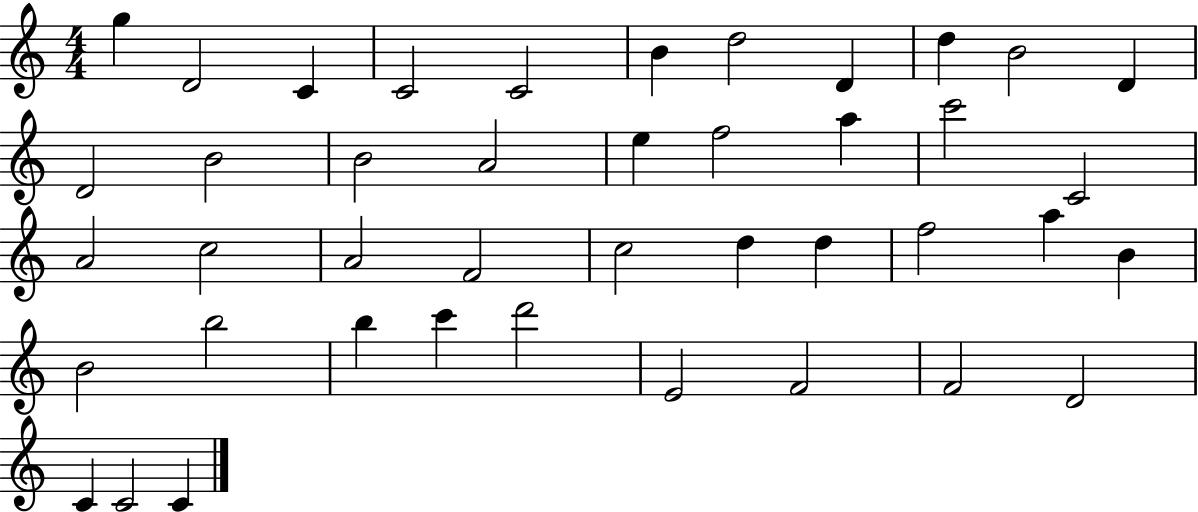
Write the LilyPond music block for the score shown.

{
  \clef treble
  \numericTimeSignature
  \time 4/4
  \key c \major
  g''4 d'2 c'4 | c'2 c'2 | b'4 d''2 d'4 | d''4 b'2 d'4 | \break d'2 b'2 | b'2 a'2 | e''4 f''2 a''4 | c'''2 c'2 | \break a'2 c''2 | a'2 f'2 | c''2 d''4 d''4 | f''2 a''4 b'4 | \break b'2 b''2 | b''4 c'''4 d'''2 | e'2 f'2 | f'2 d'2 | \break c'4 c'2 c'4 | \bar "|."
}